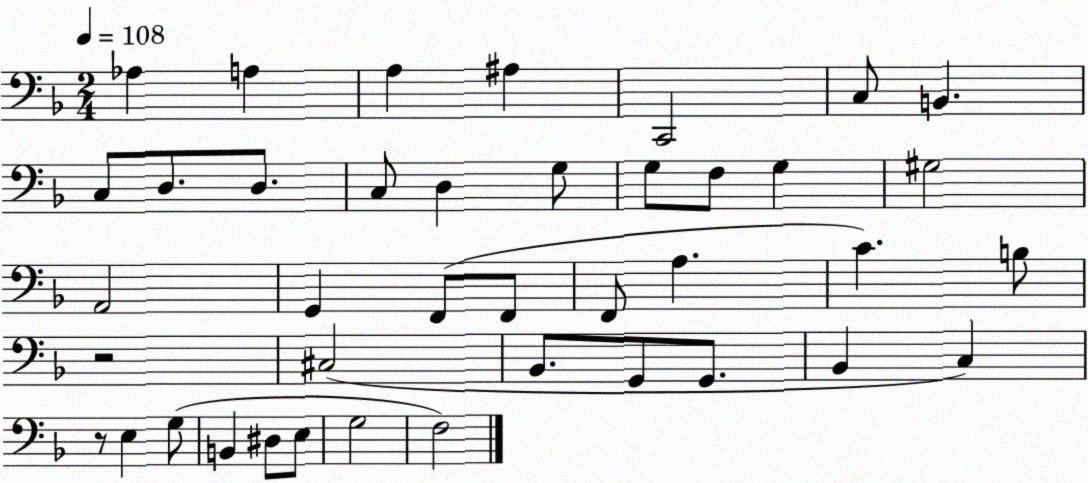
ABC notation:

X:1
T:
M:2/4
L:1/8
Q:1/4=108
K:F clef=bass
_A,2 =A,2 | A,2 ^A,2 | C,,4 | C, =B,,3 |
C, D,3/2 D,3/2 | C, D,2 G, | G, F, G,2 | ^G,4 |
A,,4 | G,,2 (F,, F,, | F,, A,3 | C3) =B, |
z4 | (^C,4 | B,,3/2 G,, G,,3/2 | B,,2 C,2) |
z E,2 (G, | =B,,2 ^D, E, | G,4 | F,4) |]